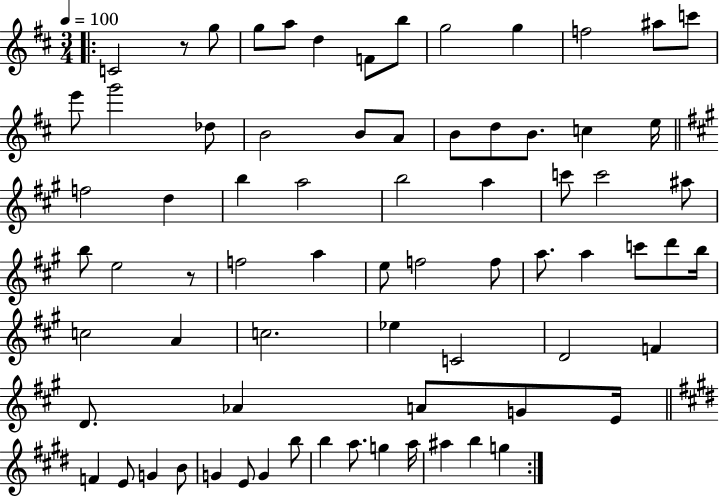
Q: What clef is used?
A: treble